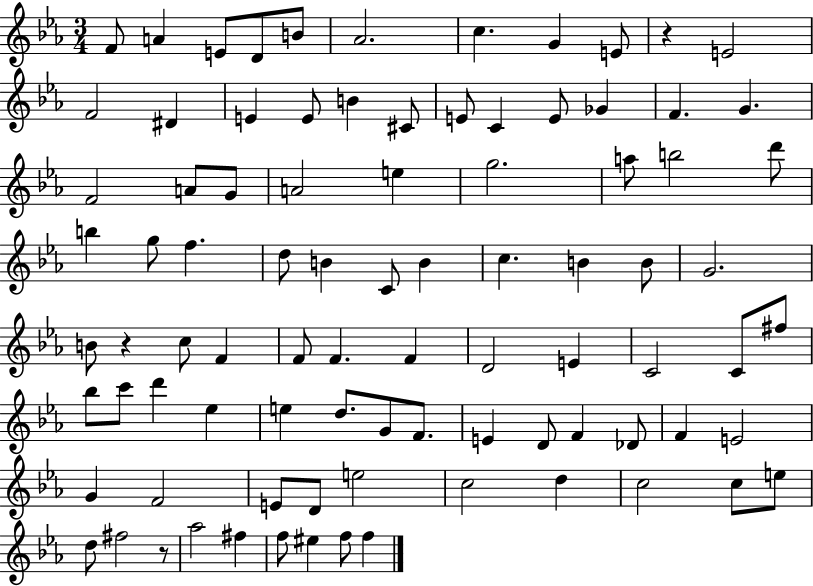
F4/e A4/q E4/e D4/e B4/e Ab4/h. C5/q. G4/q E4/e R/q E4/h F4/h D#4/q E4/q E4/e B4/q C#4/e E4/e C4/q E4/e Gb4/q F4/q. G4/q. F4/h A4/e G4/e A4/h E5/q G5/h. A5/e B5/h D6/e B5/q G5/e F5/q. D5/e B4/q C4/e B4/q C5/q. B4/q B4/e G4/h. B4/e R/q C5/e F4/q F4/e F4/q. F4/q D4/h E4/q C4/h C4/e F#5/e Bb5/e C6/e D6/q Eb5/q E5/q D5/e. G4/e F4/e. E4/q D4/e F4/q Db4/e F4/q E4/h G4/q F4/h E4/e D4/e E5/h C5/h D5/q C5/h C5/e E5/e D5/e F#5/h R/e Ab5/h F#5/q F5/e E#5/q F5/e F5/q